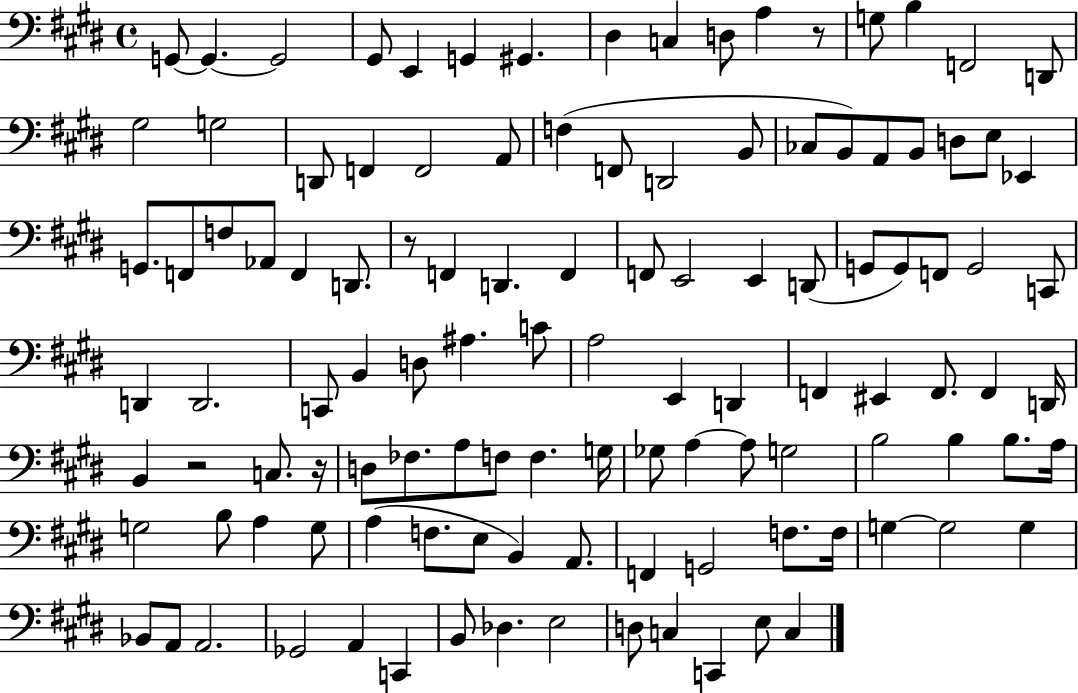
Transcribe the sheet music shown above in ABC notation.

X:1
T:
M:C
L:1/8
K:E clef=bass
=G,,- =G,,3- =G,,4 | G,, E,,2 =G,,2 ^G,,3 | D,2 =C,2 =D, A,2 z | =G, B,2 =F,,4 =D,, |
G,4 =G,4 | =D,, =F,,2 =F,,4 A,, | (=F,2 =F,, =D,,4 B,, | _C, B,,) A,, B,, =D, E, _E,,2 |
=G,,3/2 =F,, =F, _A,, =F,,2 =D,,3/2 | z =F,,2 =D,,3 =F,,2 | =F,, E,,4 E,,2 (=D,, | =G,, =G,,) =F,, =G,,4 =C,, |
=D,,2 =D,,6 | =C,, B,,2 =D, ^A,3 =C | A,4 E,,2 =D,,2 | =F,,2 ^E,,2 =F,,3/2 =F,,2 =D,,/2 |
B,,2 z4 =C,3/2 z/2 | =D, _F,3/2 A, =F, =F,3 =G,/2 | _G, A,2- A, =G,4 | B,4 B,2 B,3/2 A,/2 |
=G,4 B, A,2 =G, | (A,2 =F,3/2 E, B,,2) A,,3/2 | =F,,2 =G,,4 =F,3/2 =F,/2 | =G,2- =G,4 =G,2 |
_B,, A,, A,,6 | _G,,4 A,,2 =C,,2 | B,, _D,3 E,4 | =D, =C,2 =C,,2 E, =C,2 |]